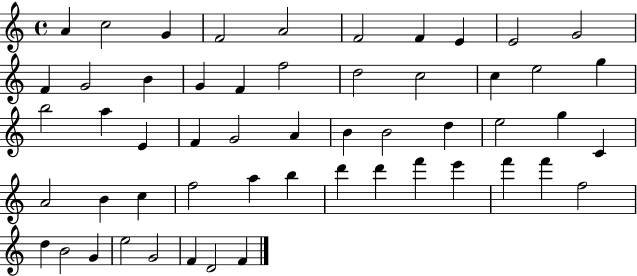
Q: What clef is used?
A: treble